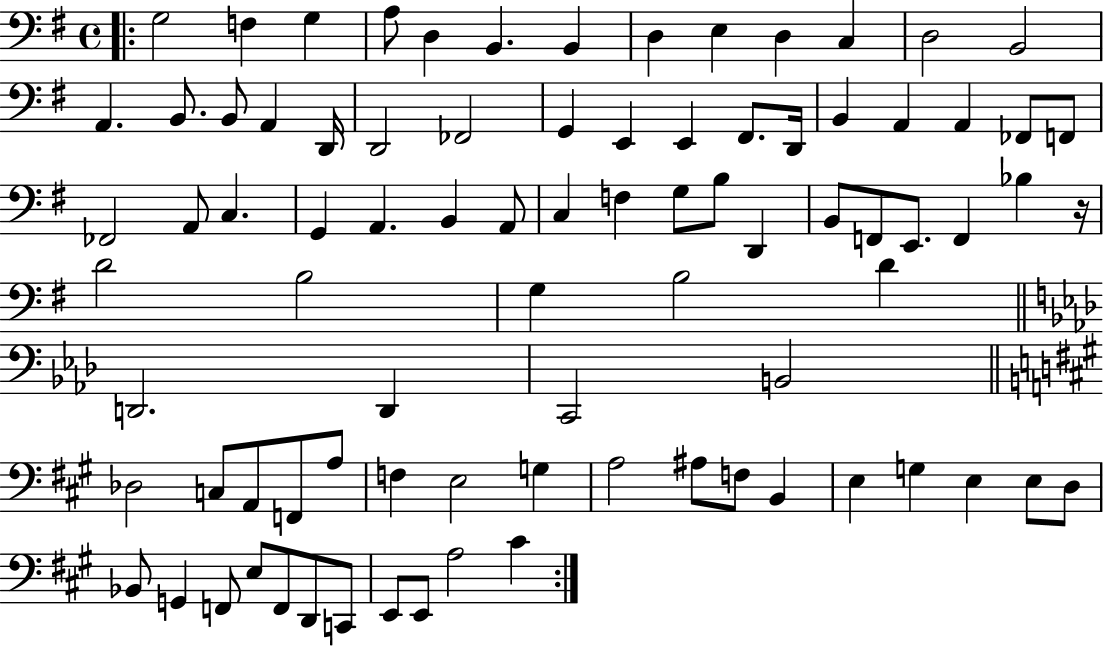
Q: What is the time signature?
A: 4/4